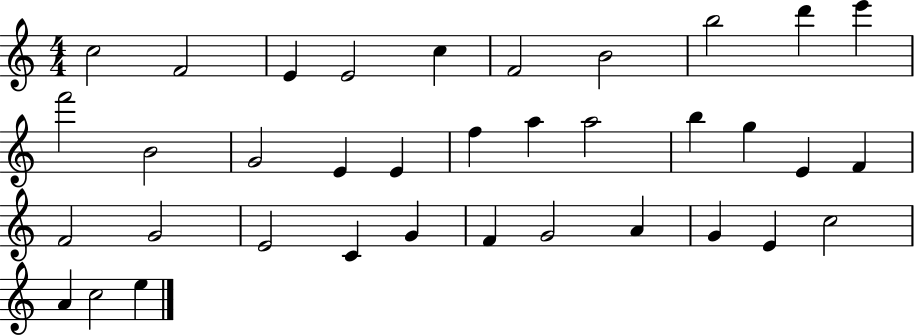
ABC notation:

X:1
T:
M:4/4
L:1/8
K:C
c4 F4 | E2 E4 c2 | F4 B4 | b4 d'2 e'2 |
f'4 B4 | G4 E2 E2 | f2 a2 a4 | b2 g2 E2 F2 |
F4 G4 | E4 C2 G2 | F2 G4 A2 | G2 E2 c4 |
A2 c4 e2 |]